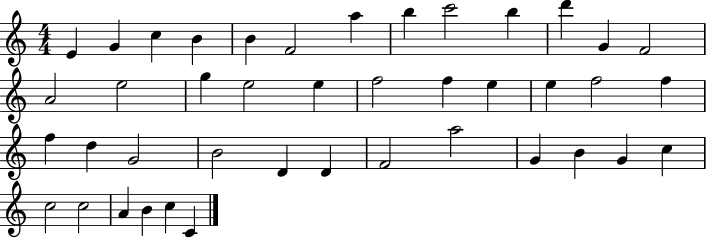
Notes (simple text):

E4/q G4/q C5/q B4/q B4/q F4/h A5/q B5/q C6/h B5/q D6/q G4/q F4/h A4/h E5/h G5/q E5/h E5/q F5/h F5/q E5/q E5/q F5/h F5/q F5/q D5/q G4/h B4/h D4/q D4/q F4/h A5/h G4/q B4/q G4/q C5/q C5/h C5/h A4/q B4/q C5/q C4/q